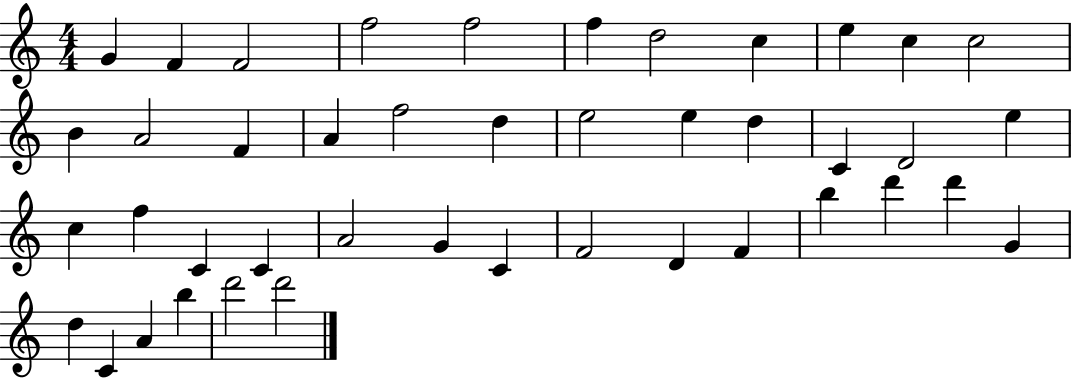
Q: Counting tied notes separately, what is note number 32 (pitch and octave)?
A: D4